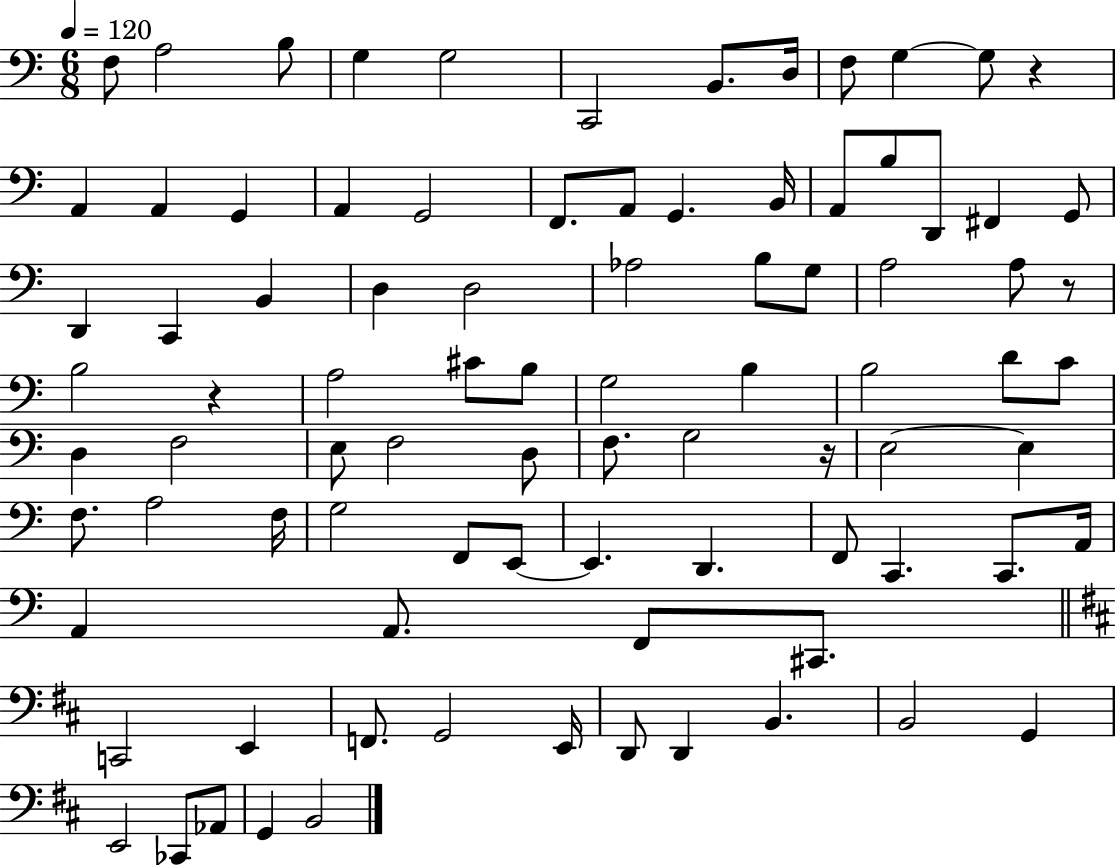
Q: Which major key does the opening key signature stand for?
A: C major